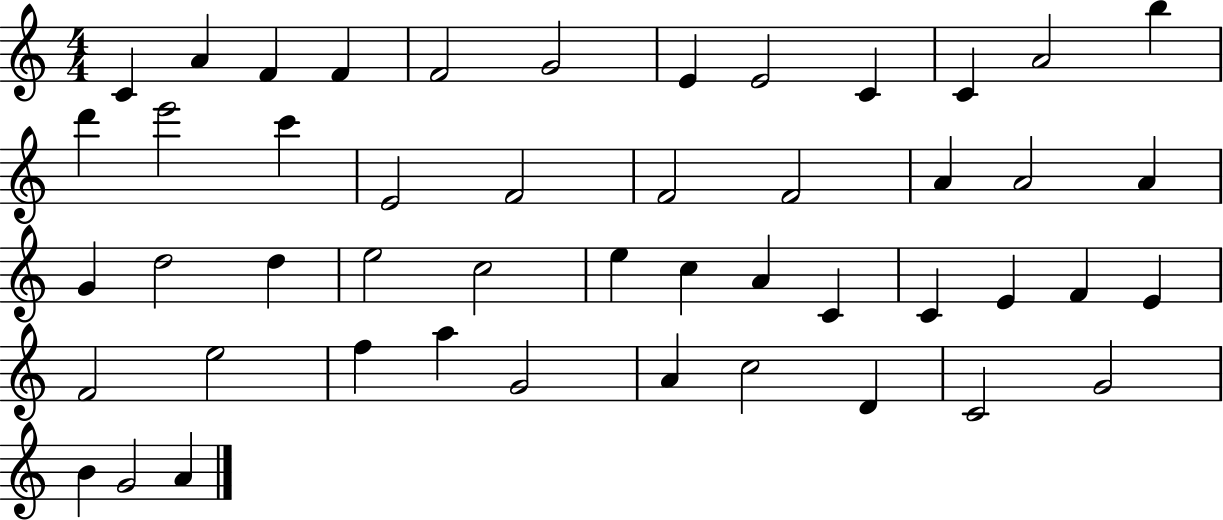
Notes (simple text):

C4/q A4/q F4/q F4/q F4/h G4/h E4/q E4/h C4/q C4/q A4/h B5/q D6/q E6/h C6/q E4/h F4/h F4/h F4/h A4/q A4/h A4/q G4/q D5/h D5/q E5/h C5/h E5/q C5/q A4/q C4/q C4/q E4/q F4/q E4/q F4/h E5/h F5/q A5/q G4/h A4/q C5/h D4/q C4/h G4/h B4/q G4/h A4/q